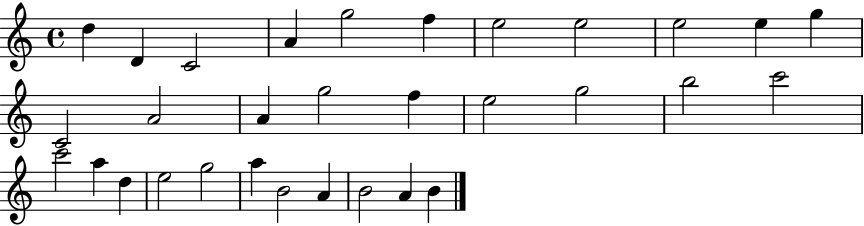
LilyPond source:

{
  \clef treble
  \time 4/4
  \defaultTimeSignature
  \key c \major
  d''4 d'4 c'2 | a'4 g''2 f''4 | e''2 e''2 | e''2 e''4 g''4 | \break c'2 a'2 | a'4 g''2 f''4 | e''2 g''2 | b''2 c'''2 | \break c'''2 a''4 d''4 | e''2 g''2 | a''4 b'2 a'4 | b'2 a'4 b'4 | \break \bar "|."
}